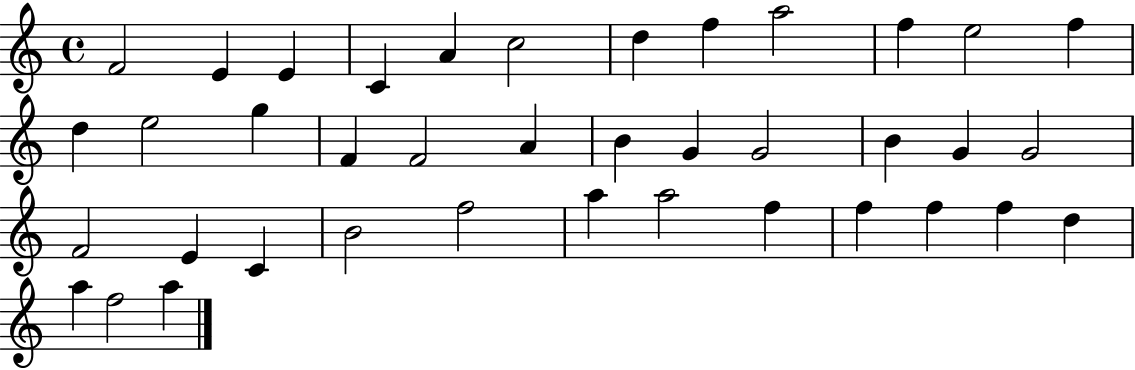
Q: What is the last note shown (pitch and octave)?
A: A5